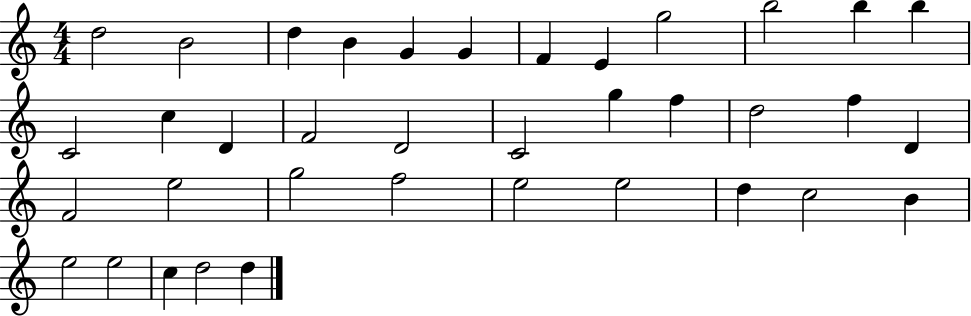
{
  \clef treble
  \numericTimeSignature
  \time 4/4
  \key c \major
  d''2 b'2 | d''4 b'4 g'4 g'4 | f'4 e'4 g''2 | b''2 b''4 b''4 | \break c'2 c''4 d'4 | f'2 d'2 | c'2 g''4 f''4 | d''2 f''4 d'4 | \break f'2 e''2 | g''2 f''2 | e''2 e''2 | d''4 c''2 b'4 | \break e''2 e''2 | c''4 d''2 d''4 | \bar "|."
}